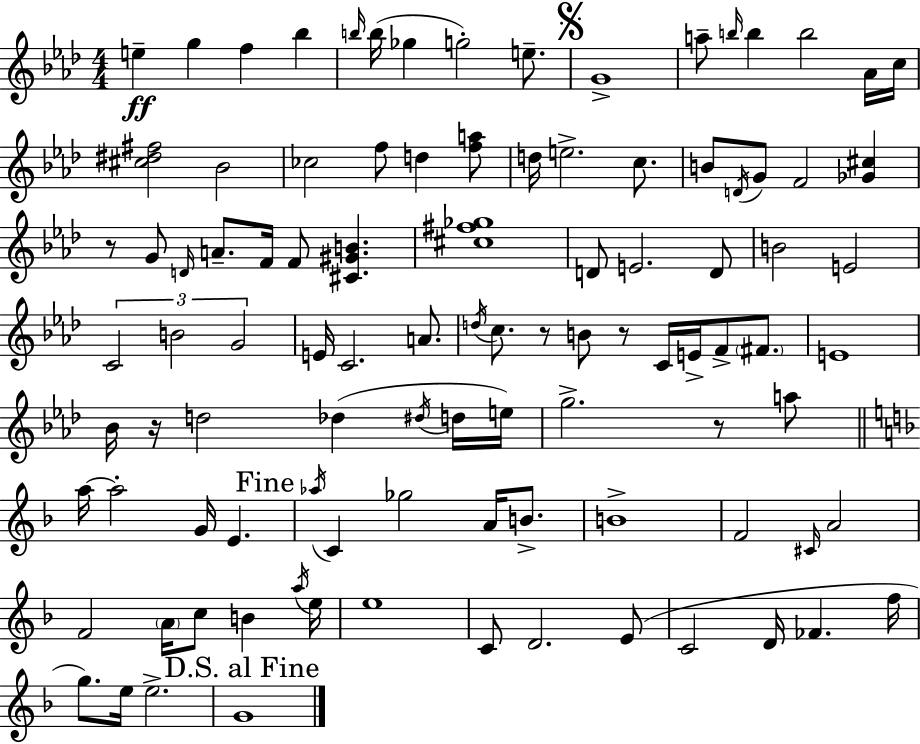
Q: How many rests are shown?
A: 5